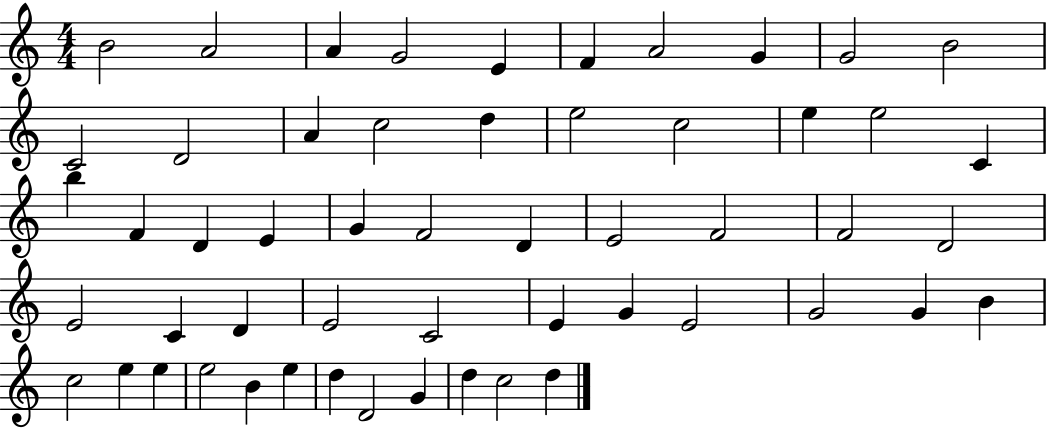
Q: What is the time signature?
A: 4/4